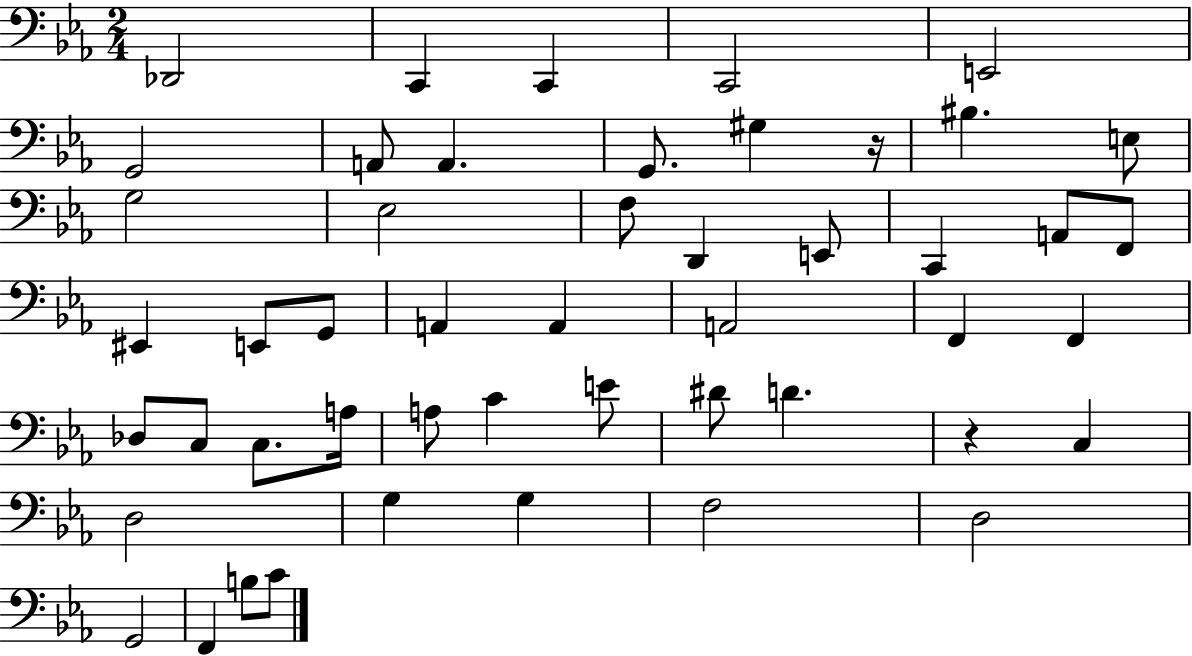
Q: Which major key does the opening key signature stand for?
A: Eb major